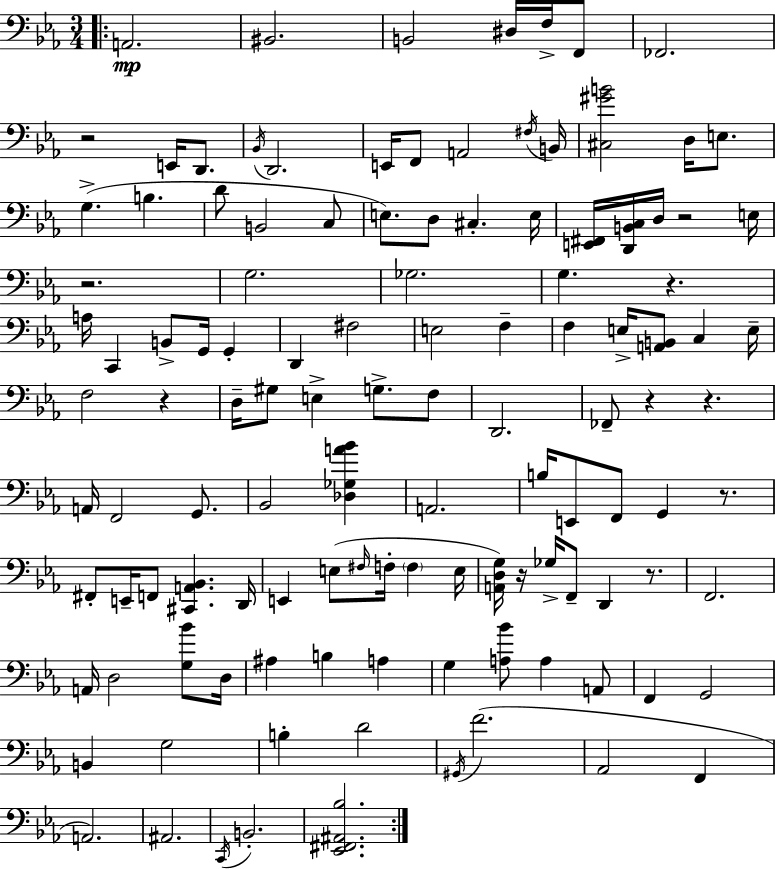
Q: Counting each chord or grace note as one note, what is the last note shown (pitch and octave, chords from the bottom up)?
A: [Eb2,F#2,A#2,Bb3]